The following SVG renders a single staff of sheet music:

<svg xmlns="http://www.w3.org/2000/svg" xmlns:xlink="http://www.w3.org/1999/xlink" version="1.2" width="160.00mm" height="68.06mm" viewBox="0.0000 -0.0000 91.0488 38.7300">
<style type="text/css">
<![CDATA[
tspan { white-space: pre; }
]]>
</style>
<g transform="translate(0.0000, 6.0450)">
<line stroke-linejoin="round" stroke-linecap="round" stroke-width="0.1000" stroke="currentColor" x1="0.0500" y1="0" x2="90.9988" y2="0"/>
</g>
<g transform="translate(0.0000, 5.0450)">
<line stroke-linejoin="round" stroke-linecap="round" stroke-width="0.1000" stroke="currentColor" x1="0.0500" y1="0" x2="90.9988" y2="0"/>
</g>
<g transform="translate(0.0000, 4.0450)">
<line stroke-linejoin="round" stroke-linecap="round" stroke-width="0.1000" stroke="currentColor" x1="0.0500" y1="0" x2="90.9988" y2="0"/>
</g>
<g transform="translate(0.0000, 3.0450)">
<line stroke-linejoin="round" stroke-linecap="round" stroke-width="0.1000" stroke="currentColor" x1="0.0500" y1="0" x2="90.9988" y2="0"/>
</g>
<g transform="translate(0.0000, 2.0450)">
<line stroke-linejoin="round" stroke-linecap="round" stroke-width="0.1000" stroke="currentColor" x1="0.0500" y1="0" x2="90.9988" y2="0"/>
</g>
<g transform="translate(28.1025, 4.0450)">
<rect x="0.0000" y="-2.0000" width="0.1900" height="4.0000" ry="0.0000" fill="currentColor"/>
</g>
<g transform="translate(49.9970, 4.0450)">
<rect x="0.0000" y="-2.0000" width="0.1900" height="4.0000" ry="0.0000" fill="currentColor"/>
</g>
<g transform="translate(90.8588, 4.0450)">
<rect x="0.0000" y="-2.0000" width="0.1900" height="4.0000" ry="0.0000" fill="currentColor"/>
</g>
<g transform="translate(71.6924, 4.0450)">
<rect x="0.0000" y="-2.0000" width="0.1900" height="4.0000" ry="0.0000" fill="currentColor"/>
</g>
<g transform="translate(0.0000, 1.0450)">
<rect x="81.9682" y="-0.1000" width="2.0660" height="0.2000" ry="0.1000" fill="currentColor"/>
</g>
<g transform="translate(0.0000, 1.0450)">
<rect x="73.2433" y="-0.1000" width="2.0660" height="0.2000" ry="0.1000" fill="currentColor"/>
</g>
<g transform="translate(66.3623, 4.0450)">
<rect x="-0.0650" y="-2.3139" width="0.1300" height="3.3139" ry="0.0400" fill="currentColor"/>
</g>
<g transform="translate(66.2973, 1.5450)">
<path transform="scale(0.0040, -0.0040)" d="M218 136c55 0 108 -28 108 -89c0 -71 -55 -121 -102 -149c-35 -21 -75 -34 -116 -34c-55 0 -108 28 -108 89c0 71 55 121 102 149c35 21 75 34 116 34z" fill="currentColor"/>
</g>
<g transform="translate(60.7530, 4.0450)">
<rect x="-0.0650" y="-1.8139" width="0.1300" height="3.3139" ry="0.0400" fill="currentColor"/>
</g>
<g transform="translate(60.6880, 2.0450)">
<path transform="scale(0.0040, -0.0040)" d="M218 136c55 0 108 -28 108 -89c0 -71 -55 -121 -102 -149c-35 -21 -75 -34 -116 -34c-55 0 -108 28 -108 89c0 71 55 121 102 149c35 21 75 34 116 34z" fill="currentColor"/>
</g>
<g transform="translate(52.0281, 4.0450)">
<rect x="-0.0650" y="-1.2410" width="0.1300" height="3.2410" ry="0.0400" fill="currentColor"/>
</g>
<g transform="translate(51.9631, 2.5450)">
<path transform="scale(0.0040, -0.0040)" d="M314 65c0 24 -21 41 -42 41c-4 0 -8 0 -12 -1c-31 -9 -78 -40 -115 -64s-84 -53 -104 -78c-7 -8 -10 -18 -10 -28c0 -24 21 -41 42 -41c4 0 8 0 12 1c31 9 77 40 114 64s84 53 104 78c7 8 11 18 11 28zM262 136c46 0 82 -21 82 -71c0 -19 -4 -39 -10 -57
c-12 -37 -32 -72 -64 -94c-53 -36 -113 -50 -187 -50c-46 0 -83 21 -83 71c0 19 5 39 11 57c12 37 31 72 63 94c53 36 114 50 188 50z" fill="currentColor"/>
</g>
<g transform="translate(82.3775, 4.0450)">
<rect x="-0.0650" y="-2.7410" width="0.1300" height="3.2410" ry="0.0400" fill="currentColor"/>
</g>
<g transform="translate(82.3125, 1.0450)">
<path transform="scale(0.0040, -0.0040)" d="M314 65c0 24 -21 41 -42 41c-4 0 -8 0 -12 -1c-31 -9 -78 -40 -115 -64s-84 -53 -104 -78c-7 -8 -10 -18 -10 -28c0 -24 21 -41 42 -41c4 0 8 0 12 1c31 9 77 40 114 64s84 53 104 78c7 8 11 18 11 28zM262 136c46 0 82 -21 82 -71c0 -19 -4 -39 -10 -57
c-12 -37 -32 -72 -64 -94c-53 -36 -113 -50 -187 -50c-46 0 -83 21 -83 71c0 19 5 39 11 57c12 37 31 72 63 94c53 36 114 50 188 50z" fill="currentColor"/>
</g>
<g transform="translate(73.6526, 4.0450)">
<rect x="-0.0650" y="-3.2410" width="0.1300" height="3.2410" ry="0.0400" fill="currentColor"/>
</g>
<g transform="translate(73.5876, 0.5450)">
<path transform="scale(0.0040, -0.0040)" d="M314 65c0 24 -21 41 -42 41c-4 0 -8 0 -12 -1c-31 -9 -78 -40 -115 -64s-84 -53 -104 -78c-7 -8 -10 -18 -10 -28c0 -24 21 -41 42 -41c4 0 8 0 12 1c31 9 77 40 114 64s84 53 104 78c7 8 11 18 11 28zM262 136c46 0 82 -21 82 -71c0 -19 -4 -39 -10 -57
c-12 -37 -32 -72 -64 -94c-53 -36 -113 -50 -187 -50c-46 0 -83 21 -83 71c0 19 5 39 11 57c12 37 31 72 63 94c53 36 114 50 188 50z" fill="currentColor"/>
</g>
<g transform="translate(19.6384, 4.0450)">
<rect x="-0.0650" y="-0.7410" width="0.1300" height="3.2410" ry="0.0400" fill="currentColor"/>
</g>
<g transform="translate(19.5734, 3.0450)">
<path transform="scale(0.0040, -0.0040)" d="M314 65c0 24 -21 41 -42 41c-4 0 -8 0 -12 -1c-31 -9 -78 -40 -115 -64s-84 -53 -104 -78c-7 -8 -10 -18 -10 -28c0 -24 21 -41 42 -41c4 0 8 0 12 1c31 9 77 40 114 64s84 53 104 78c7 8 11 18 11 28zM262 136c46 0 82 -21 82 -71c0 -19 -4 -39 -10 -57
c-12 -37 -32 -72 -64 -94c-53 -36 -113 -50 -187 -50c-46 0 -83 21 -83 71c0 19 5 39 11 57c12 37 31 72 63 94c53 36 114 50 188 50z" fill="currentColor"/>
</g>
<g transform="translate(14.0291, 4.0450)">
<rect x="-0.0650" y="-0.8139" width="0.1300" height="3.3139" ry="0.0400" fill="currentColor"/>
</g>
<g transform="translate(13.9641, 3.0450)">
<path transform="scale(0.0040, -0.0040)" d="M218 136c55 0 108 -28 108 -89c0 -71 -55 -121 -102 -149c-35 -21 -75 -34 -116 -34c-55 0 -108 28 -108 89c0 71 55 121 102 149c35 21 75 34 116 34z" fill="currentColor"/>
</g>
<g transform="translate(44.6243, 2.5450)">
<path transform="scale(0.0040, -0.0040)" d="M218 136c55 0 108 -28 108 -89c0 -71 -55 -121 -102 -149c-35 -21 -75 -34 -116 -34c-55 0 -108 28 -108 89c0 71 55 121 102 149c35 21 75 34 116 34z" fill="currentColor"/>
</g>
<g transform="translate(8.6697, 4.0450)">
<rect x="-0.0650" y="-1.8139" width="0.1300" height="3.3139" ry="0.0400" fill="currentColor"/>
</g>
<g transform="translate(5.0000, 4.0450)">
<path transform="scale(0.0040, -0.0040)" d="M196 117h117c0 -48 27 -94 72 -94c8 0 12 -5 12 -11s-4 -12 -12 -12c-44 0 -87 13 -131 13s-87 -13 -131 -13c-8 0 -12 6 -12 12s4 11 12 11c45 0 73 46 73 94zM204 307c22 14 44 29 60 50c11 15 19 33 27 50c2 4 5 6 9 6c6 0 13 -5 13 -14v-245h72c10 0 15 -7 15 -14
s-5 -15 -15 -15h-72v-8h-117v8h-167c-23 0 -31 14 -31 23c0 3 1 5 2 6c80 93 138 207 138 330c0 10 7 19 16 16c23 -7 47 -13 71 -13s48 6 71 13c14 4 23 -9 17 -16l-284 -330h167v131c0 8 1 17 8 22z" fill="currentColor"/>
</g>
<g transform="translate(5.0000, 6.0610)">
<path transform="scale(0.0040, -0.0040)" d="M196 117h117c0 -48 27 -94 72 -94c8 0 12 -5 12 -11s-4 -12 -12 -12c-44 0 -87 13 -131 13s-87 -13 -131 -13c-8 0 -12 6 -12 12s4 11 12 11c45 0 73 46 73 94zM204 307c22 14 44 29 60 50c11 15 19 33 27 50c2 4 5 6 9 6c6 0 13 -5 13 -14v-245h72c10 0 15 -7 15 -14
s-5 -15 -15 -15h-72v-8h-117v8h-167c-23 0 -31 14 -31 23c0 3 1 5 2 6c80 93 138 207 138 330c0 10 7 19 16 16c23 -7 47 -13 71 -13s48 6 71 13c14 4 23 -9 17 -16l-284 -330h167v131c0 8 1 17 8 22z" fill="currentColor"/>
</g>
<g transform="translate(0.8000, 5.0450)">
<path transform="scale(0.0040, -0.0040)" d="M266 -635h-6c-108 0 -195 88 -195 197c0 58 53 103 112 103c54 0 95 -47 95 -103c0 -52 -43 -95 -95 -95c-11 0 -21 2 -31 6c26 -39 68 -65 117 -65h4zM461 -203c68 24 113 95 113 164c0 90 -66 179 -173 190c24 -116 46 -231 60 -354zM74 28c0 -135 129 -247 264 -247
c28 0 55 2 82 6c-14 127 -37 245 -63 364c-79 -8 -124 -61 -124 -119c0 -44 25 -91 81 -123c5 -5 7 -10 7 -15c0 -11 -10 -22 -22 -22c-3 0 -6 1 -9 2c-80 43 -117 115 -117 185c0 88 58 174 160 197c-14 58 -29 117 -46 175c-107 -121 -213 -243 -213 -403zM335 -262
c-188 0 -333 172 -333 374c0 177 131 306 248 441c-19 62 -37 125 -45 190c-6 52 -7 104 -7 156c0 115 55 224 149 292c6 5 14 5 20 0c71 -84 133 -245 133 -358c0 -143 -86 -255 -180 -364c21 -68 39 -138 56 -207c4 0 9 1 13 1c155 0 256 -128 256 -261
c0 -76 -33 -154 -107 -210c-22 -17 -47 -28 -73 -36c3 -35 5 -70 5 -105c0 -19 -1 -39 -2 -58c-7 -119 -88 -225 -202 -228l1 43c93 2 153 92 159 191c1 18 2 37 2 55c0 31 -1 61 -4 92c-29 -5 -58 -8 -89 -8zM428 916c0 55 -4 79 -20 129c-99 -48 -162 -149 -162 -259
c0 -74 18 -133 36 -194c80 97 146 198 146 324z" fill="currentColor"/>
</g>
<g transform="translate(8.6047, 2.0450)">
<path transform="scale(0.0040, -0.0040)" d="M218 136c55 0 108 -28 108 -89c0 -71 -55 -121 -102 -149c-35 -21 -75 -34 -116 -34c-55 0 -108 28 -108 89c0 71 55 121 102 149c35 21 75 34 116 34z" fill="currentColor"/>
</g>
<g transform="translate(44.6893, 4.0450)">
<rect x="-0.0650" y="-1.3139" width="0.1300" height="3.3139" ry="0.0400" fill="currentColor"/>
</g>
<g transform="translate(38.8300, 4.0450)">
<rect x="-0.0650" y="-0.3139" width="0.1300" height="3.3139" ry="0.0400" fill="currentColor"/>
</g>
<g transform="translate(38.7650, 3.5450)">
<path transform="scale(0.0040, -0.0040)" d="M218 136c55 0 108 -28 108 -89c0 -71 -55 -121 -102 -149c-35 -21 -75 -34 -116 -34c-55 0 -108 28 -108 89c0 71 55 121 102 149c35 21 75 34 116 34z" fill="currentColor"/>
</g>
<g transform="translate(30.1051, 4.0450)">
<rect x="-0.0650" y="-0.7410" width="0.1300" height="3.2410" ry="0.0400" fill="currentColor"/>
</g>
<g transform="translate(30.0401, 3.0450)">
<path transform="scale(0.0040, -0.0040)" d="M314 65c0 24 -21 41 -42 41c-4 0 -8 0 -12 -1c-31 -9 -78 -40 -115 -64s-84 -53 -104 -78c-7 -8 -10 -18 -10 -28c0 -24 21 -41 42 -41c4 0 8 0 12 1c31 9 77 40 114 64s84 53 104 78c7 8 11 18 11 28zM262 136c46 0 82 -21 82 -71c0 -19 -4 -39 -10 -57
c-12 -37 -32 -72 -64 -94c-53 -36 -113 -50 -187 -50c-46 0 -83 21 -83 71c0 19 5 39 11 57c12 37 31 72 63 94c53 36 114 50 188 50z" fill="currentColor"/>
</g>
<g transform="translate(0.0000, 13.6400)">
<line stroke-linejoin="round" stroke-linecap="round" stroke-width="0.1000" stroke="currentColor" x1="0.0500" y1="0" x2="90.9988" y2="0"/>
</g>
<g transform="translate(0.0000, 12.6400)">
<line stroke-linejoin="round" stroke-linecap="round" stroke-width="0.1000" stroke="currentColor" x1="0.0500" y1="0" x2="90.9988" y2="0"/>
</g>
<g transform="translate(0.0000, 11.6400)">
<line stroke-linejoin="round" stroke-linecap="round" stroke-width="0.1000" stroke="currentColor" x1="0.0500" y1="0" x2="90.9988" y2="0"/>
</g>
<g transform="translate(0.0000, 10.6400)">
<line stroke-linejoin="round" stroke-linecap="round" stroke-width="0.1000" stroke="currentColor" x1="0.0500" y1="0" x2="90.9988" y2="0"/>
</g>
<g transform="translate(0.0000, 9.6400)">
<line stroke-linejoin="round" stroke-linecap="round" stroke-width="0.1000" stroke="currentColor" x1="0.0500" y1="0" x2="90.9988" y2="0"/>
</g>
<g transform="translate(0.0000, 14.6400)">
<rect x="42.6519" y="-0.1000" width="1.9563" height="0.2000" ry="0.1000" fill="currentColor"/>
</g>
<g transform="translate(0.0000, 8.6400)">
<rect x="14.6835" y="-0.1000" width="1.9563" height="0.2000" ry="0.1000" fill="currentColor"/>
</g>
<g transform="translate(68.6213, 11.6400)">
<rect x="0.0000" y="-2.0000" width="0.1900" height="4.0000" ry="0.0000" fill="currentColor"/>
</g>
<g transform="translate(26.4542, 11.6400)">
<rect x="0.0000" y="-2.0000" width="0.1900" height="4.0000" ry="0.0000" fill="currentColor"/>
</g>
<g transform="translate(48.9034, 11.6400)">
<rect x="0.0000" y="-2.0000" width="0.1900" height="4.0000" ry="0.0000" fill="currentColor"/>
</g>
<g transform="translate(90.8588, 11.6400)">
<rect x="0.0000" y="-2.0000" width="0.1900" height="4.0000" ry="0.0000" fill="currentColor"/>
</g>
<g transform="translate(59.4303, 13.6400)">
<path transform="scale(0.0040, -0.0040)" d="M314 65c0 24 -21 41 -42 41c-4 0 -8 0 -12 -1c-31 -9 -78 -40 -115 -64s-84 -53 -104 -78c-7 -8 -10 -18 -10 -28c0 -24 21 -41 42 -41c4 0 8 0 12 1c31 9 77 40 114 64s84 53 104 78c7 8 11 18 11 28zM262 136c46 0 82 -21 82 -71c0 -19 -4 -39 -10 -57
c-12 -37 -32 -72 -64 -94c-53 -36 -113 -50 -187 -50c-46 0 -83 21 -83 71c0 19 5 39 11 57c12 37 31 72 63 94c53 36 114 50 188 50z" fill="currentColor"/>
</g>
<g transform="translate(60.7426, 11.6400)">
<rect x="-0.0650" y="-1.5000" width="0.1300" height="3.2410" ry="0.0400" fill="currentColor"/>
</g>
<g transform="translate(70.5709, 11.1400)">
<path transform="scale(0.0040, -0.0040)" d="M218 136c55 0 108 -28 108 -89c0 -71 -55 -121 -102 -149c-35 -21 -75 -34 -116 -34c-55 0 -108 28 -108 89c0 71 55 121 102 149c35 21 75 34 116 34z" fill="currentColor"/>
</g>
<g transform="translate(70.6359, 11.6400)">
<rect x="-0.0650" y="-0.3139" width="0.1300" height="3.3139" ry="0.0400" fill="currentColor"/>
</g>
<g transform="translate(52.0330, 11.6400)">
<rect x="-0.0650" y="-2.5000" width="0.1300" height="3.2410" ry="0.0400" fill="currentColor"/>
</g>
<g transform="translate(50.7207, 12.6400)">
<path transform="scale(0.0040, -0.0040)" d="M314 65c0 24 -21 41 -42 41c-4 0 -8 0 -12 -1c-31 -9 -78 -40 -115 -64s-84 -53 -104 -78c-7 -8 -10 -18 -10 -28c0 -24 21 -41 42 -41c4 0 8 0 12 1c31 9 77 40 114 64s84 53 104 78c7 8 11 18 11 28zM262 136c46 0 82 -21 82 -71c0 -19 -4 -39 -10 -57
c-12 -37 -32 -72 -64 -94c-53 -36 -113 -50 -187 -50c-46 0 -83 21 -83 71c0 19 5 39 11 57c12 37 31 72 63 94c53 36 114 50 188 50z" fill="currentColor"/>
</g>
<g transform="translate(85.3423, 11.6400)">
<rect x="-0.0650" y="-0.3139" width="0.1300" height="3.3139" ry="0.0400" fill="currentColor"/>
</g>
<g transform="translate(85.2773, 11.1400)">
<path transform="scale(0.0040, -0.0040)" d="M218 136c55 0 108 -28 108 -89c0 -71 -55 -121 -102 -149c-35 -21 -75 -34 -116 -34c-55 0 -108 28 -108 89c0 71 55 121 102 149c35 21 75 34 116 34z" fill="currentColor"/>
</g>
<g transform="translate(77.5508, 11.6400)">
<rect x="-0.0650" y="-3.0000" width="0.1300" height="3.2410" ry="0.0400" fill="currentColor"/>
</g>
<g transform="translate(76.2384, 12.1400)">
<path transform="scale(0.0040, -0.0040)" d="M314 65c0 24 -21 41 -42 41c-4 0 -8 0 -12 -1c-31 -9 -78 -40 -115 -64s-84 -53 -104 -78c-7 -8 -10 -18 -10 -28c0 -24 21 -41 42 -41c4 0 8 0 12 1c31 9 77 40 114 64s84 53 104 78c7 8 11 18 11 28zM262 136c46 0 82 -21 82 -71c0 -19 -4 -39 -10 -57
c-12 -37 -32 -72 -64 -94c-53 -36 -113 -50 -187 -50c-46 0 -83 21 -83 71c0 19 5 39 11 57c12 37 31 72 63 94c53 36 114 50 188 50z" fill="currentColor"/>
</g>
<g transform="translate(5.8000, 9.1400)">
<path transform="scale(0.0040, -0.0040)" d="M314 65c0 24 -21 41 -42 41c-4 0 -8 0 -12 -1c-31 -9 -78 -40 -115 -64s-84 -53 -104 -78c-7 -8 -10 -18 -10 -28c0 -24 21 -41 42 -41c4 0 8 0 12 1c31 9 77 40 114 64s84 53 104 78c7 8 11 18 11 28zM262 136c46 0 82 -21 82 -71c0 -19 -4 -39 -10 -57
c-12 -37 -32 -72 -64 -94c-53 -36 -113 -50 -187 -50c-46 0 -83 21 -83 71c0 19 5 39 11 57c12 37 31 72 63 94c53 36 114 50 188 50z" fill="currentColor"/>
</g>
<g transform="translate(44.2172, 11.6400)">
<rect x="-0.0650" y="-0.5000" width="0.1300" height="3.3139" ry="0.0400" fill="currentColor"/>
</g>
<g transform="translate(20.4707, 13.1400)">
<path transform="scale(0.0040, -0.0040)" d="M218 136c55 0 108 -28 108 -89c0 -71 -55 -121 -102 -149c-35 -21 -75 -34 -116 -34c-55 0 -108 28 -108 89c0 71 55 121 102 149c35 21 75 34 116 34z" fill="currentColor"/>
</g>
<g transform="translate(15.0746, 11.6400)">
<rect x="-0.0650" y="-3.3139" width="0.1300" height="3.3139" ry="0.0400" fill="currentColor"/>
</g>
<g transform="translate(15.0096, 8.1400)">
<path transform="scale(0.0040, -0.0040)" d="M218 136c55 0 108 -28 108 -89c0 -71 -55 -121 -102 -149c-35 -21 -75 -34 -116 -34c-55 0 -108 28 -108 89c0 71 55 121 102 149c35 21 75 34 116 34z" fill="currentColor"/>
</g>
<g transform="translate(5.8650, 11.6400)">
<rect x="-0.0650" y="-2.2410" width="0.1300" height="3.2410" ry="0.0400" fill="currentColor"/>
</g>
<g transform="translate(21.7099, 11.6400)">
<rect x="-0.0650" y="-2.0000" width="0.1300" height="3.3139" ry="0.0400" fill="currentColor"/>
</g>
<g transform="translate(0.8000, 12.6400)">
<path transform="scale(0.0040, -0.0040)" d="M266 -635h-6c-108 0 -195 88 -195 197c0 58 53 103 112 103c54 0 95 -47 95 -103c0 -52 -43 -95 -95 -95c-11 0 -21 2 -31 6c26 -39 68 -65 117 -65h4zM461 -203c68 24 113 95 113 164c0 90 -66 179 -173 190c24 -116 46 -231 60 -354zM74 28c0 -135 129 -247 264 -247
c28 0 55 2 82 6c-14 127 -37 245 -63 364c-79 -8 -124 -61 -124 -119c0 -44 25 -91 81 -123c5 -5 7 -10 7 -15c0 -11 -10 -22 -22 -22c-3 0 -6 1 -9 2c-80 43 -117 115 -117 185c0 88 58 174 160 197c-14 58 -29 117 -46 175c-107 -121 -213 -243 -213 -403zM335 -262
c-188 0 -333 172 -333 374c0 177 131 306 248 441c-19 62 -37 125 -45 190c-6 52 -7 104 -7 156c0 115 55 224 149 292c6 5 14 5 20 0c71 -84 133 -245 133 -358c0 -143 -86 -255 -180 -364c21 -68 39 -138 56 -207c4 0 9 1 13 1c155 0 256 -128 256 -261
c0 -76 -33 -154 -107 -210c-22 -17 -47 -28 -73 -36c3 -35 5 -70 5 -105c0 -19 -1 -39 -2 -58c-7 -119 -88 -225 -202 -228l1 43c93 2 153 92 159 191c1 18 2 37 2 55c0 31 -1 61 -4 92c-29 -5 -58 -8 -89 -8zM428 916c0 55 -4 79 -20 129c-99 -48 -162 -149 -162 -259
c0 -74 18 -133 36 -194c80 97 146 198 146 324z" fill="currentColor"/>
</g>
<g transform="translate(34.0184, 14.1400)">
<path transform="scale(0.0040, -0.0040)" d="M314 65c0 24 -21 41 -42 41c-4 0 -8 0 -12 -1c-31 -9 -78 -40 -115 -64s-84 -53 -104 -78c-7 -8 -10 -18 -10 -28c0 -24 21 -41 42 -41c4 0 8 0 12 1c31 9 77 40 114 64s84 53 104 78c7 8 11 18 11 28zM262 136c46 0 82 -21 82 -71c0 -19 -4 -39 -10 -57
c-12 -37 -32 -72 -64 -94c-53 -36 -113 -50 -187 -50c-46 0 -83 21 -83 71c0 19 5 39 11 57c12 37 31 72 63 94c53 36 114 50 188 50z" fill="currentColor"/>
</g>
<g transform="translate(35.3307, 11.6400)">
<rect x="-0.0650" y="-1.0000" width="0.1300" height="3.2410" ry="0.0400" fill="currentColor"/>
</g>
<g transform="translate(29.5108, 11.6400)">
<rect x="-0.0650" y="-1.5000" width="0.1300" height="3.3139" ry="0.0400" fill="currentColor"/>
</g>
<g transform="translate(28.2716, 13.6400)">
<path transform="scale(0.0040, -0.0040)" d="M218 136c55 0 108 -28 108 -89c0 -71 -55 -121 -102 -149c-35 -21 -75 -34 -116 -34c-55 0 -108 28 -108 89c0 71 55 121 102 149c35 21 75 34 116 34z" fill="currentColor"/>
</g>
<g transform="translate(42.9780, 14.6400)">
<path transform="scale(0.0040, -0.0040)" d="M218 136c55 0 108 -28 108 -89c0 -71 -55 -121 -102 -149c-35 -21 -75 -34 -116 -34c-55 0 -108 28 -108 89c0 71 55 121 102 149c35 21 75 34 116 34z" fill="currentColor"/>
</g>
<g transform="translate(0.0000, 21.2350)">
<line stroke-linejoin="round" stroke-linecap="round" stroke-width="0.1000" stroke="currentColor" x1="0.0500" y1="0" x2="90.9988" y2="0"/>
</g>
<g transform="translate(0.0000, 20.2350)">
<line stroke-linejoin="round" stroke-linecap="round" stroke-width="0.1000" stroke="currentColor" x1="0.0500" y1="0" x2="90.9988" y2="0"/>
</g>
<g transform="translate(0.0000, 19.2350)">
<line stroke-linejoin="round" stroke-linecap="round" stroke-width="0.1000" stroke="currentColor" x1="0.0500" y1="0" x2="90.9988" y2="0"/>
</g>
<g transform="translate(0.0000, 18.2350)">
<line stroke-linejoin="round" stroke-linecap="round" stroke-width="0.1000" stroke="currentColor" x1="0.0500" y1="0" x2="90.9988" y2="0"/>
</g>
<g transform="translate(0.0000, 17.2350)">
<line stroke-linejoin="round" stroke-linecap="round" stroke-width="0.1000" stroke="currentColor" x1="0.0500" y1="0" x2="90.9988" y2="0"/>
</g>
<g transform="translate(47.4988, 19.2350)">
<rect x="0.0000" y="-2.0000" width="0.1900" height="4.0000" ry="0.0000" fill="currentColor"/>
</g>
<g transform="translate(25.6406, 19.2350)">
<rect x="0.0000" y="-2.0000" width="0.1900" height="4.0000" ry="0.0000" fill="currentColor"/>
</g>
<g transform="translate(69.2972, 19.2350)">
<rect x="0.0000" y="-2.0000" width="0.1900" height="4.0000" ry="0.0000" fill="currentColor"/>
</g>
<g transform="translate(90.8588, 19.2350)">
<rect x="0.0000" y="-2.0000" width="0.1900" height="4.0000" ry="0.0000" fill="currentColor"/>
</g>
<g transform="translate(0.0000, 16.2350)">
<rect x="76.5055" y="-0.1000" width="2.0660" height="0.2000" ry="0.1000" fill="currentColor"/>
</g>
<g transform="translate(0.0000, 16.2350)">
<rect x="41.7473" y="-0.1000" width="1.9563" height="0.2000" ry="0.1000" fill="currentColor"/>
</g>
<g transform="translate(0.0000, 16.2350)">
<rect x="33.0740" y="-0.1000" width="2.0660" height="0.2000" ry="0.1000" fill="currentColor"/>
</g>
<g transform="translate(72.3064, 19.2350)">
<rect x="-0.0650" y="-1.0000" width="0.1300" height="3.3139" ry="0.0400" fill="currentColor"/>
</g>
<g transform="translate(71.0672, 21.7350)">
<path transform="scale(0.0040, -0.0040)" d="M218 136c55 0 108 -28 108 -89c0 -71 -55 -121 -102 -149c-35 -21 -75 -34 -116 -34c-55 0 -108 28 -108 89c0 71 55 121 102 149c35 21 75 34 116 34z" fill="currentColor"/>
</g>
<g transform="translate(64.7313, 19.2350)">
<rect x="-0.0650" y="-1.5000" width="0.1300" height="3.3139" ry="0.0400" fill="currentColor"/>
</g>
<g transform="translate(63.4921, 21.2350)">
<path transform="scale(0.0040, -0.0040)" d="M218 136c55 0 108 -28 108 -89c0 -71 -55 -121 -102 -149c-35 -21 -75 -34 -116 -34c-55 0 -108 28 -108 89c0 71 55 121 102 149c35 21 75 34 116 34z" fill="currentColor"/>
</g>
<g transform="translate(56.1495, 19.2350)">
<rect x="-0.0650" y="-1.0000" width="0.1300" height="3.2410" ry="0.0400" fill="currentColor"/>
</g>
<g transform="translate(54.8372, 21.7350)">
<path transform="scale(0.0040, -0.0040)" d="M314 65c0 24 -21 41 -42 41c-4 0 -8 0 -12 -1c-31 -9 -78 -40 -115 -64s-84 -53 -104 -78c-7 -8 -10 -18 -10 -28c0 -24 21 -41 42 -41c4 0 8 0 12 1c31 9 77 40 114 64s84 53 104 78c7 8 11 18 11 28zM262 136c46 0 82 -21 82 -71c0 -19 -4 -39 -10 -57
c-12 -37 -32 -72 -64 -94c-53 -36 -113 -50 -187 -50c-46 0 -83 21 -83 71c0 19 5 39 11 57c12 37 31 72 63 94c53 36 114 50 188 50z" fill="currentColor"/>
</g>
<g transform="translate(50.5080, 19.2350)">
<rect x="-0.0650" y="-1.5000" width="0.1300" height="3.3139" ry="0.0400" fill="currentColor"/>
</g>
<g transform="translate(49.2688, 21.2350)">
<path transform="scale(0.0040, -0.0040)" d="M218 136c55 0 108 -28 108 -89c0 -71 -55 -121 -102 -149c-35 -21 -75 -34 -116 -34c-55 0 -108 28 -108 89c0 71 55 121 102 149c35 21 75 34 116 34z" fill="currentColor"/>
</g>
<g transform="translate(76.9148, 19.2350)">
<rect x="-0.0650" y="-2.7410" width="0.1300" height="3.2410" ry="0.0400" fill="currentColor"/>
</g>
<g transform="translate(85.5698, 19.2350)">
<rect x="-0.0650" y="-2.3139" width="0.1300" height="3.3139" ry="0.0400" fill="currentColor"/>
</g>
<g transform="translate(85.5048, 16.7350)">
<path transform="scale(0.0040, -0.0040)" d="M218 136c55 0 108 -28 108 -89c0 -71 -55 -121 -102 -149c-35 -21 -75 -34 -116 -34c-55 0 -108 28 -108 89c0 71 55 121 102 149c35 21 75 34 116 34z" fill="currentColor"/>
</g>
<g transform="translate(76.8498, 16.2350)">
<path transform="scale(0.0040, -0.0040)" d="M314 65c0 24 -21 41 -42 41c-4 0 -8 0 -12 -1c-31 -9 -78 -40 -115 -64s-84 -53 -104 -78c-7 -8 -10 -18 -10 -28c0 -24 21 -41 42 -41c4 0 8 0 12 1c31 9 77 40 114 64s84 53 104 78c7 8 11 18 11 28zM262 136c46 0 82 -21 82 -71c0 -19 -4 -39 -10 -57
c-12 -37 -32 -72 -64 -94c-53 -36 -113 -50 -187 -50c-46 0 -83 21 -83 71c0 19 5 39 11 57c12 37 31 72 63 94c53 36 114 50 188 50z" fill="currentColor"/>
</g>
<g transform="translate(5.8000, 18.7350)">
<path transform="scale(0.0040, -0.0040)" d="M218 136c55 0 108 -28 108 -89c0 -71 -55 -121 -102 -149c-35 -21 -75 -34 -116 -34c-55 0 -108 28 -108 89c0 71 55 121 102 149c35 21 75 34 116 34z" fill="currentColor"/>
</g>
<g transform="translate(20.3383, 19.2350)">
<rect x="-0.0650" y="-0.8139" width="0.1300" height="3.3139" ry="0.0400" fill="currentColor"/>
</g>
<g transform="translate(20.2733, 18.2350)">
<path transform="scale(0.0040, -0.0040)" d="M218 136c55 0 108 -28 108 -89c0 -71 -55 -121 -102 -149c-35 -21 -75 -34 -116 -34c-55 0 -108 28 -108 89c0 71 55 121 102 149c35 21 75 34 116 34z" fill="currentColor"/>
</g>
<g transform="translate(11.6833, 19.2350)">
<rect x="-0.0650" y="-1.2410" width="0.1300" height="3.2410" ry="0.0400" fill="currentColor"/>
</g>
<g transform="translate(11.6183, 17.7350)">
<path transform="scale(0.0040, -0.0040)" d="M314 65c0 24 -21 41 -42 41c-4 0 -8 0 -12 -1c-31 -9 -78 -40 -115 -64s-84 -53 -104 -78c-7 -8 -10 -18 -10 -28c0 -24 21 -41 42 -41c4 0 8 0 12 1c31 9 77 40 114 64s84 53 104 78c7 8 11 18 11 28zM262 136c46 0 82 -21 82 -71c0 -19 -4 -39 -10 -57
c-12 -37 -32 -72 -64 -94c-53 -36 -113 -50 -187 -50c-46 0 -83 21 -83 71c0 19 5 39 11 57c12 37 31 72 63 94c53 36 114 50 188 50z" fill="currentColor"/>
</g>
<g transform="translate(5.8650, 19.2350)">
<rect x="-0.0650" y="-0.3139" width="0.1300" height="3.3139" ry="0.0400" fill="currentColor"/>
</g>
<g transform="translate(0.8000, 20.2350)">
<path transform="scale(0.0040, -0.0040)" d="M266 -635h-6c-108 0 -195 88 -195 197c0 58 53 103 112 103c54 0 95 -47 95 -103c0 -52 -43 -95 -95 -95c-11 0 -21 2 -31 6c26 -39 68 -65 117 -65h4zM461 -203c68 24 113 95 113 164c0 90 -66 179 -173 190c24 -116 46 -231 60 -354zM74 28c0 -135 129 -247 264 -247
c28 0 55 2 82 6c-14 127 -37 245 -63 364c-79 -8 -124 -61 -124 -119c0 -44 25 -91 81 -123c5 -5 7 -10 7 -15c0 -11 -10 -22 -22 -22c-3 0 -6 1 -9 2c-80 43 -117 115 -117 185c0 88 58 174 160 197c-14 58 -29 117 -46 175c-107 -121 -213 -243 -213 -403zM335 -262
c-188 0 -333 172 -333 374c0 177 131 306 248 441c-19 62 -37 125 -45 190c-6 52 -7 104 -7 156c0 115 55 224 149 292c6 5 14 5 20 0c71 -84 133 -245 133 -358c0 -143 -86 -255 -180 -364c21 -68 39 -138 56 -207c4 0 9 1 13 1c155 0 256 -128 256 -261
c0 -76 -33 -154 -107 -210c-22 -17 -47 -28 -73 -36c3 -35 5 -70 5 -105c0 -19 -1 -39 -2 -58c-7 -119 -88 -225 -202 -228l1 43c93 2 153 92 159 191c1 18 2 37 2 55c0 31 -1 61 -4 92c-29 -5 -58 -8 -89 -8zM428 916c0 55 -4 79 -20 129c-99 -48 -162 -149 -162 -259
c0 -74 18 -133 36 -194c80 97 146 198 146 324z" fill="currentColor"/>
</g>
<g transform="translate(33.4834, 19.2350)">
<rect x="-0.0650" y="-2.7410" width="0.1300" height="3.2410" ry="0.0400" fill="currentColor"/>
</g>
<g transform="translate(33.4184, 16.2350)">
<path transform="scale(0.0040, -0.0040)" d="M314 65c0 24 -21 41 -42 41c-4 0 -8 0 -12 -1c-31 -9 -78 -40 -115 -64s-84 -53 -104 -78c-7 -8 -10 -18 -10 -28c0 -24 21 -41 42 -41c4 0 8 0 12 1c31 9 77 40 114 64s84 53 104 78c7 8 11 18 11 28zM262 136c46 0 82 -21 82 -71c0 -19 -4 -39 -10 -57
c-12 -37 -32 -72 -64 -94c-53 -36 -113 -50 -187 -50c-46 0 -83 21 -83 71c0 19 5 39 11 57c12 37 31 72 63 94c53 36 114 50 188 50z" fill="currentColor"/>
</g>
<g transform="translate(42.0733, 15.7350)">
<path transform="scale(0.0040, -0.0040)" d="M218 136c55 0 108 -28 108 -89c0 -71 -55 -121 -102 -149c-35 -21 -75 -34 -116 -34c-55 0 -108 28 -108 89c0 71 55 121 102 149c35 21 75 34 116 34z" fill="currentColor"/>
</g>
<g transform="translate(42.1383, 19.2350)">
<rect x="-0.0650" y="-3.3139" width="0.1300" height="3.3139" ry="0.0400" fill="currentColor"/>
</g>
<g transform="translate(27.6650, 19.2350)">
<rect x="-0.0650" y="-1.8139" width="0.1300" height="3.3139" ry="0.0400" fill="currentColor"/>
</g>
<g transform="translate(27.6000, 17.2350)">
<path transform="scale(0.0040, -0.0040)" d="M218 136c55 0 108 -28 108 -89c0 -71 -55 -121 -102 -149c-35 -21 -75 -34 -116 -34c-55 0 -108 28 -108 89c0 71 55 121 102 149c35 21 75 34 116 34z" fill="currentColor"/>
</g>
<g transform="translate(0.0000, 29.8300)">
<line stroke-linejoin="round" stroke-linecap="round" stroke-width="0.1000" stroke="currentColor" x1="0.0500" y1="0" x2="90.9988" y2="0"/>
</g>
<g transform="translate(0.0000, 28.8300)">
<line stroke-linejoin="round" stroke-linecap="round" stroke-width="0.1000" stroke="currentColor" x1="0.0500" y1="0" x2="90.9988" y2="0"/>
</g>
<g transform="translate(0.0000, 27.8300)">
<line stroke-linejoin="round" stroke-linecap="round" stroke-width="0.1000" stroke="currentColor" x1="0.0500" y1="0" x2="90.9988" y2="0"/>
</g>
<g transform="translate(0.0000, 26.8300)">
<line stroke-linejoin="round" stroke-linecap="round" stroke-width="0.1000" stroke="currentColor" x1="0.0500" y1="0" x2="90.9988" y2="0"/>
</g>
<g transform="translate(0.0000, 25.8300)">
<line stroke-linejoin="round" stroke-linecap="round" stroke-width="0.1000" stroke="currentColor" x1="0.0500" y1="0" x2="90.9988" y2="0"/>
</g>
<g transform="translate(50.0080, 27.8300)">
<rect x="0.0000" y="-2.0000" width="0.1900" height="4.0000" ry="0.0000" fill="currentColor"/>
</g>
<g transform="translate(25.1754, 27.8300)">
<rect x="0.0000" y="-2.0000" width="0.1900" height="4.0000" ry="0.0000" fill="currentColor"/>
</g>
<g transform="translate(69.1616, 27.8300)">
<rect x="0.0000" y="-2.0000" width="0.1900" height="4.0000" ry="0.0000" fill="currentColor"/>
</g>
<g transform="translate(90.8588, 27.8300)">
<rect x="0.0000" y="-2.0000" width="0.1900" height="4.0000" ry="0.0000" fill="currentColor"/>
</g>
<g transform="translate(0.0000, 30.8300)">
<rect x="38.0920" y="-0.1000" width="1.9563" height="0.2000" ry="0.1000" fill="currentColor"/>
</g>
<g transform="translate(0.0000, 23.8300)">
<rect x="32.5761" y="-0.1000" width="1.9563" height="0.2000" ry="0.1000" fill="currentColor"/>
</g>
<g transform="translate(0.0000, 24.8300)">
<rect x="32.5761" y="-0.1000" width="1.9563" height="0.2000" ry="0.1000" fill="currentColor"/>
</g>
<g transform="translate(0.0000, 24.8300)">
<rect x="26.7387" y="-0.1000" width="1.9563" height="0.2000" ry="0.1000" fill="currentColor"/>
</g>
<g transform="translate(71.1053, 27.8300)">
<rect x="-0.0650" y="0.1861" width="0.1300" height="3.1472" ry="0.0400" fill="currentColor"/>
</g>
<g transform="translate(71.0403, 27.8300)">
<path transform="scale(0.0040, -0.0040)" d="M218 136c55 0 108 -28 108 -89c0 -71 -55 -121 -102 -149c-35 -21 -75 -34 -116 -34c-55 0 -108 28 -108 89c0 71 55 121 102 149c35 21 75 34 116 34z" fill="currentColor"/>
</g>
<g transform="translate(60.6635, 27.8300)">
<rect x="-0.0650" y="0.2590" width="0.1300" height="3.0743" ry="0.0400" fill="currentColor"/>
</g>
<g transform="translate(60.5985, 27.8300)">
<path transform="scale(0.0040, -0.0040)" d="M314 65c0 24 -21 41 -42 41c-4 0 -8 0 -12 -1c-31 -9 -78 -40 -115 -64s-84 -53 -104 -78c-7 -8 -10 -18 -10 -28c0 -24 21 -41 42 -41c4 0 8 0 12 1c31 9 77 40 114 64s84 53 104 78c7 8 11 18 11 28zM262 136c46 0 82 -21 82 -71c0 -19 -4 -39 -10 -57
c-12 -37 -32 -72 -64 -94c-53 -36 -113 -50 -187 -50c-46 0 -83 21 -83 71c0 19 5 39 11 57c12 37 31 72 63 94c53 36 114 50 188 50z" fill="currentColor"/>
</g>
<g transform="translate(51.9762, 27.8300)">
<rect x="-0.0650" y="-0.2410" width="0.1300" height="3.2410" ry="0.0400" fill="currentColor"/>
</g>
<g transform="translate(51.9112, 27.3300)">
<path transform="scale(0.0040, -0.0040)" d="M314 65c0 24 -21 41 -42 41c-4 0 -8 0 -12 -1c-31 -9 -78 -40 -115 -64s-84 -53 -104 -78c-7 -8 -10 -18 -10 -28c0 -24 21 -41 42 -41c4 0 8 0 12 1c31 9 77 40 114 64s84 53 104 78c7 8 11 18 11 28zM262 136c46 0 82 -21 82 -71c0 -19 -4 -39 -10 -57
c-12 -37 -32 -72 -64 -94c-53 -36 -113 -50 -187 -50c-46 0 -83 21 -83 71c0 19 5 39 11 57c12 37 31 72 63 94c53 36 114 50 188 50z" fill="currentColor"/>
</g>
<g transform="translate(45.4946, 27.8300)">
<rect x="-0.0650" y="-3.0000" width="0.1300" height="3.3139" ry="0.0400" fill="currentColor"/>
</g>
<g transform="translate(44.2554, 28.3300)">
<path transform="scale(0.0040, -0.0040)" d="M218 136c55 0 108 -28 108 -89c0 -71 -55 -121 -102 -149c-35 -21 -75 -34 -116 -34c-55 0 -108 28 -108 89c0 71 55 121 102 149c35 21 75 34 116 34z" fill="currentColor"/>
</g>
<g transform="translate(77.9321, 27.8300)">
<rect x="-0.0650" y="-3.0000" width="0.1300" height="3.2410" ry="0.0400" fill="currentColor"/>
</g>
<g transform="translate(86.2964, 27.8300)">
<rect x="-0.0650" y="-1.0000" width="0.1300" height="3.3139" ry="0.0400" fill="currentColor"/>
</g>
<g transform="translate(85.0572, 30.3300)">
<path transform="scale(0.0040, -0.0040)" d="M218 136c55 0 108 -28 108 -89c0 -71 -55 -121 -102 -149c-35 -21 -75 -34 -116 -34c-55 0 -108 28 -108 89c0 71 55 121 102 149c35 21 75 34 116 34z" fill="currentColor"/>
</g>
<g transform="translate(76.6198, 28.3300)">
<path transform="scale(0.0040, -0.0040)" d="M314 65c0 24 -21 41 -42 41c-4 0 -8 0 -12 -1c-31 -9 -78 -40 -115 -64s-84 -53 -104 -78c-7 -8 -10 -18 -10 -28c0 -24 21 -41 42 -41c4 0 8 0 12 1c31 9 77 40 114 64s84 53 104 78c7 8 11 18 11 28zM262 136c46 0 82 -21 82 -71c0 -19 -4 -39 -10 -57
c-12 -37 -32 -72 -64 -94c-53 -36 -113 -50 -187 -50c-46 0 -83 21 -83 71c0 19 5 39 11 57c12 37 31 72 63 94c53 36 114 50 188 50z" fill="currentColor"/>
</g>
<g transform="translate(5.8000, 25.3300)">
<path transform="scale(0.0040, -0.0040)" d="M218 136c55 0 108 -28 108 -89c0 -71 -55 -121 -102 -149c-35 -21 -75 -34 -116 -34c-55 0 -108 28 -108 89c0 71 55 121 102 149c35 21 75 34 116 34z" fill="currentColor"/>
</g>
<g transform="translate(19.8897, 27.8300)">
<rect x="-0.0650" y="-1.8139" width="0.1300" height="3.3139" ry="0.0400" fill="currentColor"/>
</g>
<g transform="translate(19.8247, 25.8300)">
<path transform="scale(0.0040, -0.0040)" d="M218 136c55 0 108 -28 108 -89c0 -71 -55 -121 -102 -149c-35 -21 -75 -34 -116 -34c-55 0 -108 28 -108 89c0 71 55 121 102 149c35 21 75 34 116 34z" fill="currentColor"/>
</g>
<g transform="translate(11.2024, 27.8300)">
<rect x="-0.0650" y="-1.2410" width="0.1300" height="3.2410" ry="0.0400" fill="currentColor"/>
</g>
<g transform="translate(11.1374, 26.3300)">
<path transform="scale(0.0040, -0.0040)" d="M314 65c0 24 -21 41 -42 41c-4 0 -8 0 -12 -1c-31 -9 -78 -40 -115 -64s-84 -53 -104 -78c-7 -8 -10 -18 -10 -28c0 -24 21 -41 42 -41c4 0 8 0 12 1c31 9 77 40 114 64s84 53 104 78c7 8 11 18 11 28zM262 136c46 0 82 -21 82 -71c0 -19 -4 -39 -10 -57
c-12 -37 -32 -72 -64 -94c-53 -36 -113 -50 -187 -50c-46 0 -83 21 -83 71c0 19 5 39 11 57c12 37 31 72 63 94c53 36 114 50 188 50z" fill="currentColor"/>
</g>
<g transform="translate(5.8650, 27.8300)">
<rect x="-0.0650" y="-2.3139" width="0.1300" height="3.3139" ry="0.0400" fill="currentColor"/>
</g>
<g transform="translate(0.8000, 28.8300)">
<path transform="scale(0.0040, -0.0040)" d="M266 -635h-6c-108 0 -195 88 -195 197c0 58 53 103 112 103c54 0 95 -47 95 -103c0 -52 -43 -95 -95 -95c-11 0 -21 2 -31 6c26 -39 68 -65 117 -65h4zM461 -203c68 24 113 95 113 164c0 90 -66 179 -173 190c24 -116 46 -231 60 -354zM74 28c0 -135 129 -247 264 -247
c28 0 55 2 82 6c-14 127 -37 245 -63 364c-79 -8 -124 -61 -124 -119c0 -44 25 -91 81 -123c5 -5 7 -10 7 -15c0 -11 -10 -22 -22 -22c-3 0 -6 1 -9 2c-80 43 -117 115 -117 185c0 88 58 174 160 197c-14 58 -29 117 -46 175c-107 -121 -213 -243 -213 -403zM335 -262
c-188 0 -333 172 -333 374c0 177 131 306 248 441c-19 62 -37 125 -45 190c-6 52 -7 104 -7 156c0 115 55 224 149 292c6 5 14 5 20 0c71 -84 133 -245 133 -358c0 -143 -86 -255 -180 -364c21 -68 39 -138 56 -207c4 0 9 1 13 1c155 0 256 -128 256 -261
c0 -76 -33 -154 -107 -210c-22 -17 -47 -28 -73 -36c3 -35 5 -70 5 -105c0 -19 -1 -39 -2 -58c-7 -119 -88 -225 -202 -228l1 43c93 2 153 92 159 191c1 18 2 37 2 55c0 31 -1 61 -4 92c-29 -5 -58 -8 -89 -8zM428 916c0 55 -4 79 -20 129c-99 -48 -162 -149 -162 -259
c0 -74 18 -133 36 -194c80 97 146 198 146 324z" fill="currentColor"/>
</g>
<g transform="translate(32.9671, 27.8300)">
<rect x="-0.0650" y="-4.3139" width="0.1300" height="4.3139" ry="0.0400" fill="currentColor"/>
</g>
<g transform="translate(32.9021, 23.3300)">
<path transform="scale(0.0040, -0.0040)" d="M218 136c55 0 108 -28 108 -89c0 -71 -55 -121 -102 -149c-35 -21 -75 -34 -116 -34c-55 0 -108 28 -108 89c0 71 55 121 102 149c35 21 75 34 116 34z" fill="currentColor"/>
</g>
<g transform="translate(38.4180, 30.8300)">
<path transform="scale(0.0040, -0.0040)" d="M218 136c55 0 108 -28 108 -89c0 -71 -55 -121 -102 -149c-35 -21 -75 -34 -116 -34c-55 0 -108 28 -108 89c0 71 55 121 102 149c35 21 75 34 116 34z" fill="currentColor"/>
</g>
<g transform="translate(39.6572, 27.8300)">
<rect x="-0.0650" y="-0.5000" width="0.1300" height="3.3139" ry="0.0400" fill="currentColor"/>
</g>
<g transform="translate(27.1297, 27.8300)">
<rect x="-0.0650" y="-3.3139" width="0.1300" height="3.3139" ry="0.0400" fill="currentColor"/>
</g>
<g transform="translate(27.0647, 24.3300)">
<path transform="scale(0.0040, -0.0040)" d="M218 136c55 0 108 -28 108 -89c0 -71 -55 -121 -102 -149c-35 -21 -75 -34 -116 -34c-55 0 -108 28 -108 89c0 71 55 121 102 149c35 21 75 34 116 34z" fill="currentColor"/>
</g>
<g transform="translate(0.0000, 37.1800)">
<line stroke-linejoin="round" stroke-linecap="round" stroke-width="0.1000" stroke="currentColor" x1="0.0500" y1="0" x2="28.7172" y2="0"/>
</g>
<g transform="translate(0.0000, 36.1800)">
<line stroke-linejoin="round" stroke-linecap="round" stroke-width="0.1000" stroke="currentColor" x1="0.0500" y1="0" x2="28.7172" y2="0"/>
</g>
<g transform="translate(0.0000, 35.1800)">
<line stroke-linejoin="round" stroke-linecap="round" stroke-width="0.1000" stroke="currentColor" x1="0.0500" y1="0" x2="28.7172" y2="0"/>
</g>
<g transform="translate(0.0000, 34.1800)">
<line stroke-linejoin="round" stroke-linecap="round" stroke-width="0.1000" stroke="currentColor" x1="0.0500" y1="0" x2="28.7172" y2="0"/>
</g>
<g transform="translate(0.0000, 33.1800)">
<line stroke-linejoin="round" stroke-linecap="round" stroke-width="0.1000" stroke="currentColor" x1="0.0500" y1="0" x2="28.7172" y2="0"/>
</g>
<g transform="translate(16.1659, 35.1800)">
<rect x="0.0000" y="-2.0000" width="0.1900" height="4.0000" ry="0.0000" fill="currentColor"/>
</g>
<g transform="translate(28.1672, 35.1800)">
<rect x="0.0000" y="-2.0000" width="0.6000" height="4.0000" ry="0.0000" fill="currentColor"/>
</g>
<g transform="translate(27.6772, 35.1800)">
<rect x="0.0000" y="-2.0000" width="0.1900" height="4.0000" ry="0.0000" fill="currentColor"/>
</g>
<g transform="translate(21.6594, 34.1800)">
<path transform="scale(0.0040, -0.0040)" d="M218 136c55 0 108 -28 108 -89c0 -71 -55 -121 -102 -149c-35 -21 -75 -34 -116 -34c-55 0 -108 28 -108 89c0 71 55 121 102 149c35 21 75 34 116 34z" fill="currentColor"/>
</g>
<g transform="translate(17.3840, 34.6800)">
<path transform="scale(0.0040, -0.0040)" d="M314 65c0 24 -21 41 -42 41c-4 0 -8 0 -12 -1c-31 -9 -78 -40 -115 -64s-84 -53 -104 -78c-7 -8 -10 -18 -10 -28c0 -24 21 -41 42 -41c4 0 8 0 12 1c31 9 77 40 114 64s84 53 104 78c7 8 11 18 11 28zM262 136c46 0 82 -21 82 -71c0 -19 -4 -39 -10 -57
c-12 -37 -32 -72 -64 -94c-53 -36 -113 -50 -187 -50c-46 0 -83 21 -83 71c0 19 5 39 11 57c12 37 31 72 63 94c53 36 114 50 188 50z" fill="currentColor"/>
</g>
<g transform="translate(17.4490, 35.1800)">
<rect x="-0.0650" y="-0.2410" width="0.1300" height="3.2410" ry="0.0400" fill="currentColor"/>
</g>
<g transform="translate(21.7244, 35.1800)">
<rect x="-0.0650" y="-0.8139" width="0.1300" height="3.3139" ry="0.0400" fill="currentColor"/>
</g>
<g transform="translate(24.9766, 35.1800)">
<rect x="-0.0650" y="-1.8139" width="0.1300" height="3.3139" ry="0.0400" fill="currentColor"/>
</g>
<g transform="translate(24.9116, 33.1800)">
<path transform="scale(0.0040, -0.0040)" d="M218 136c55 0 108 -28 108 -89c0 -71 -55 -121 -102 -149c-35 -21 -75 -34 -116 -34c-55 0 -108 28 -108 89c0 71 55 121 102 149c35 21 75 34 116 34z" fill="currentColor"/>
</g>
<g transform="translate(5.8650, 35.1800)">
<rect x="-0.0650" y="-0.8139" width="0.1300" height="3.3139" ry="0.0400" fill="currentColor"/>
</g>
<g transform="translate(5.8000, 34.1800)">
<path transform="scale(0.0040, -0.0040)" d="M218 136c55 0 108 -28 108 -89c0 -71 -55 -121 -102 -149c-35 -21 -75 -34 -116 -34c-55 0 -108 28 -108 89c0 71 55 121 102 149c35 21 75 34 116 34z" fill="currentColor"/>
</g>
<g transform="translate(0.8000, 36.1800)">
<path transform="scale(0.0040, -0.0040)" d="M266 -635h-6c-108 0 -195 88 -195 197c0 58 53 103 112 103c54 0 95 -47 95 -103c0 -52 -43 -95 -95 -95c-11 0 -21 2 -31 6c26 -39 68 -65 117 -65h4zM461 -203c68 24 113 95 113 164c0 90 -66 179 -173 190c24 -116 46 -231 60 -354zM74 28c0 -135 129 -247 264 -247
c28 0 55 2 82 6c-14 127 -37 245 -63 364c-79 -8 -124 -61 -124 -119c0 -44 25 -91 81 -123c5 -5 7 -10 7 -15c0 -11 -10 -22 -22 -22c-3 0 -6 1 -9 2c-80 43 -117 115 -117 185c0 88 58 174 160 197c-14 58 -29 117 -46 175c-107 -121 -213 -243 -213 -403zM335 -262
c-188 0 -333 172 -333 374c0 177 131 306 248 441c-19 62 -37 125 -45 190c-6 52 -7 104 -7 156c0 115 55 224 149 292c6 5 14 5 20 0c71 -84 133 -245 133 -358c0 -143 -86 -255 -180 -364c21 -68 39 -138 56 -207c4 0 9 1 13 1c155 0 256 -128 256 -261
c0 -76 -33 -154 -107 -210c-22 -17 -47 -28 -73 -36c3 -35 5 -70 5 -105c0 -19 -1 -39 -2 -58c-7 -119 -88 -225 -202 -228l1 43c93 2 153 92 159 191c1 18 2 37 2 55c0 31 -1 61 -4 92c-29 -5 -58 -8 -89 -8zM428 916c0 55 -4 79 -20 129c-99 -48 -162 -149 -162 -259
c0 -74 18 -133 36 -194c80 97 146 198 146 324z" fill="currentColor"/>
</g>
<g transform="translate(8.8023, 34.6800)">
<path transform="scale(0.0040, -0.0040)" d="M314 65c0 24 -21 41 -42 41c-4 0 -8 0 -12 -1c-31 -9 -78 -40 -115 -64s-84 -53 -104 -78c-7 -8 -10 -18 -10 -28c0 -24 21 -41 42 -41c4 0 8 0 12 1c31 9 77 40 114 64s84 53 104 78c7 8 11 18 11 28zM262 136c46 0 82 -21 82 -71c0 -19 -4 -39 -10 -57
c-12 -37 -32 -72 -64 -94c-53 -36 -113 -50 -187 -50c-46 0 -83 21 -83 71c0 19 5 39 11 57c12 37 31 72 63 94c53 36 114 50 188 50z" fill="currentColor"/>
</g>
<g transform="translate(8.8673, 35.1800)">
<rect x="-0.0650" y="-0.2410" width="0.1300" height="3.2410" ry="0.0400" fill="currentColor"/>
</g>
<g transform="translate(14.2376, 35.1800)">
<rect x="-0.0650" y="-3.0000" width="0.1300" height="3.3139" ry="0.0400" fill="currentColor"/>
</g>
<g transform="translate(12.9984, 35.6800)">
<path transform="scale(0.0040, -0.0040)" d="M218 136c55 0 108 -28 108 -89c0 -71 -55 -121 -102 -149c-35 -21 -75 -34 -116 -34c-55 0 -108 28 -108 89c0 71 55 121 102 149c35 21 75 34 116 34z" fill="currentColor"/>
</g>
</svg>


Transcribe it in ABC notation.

X:1
T:
M:4/4
L:1/8
K:C
f2 d2 d4 | d4 c2 e2 | e4 f2 g2 | b4 a4 |
g4 b2 F2 | E2 D4 C2 | G4 E4 | c2 A4 c2 |
c2 e4 d2 | f2 a4 b2 | E2 D4 E2 | D2 a4 g2 |
g2 e4 f2 | b2 d'2 C2 A2 | c4 B4 | B2 A4 D2 |
d2 c4 A2 | c4 d2 f2 |]